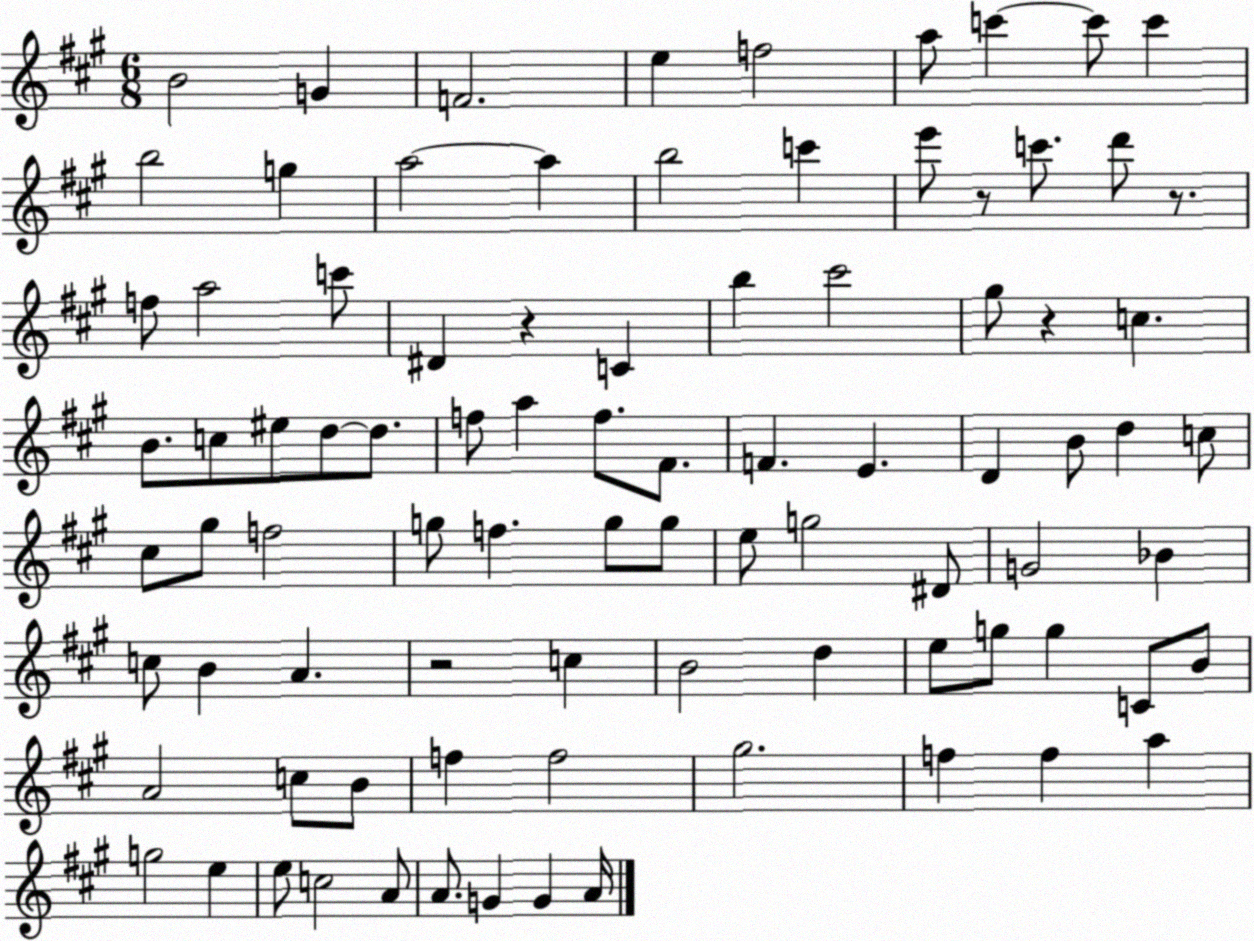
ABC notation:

X:1
T:
M:6/8
L:1/8
K:A
B4 =G2 | =F6 | e2 =f4 | a =c'2- =c' =c'2 |
b4 =g2 | a4- a2 | b4 =c'2 | e' z =c'3/2 d' z3/2 |
=f a4 =c' | ^D2 z2 =C2 | b2 c'4 | g z2 =c3 |
B3/2 =c ^e d- d3/2 | =f a2 =f3/2 ^F3/2 | =F3 E3 | D2 B d2 =c |
c g =f4 | =g =f3 =g =g | e =g4 ^D | =G4 _B2 |
=c B2 A3 | z4 =c2 | B4 d2 | e =g =g2 =C B |
A4 =c B | =f2 =f4 | g6 | =f2 =f2 a2 |
=g4 e2 | e =c4 A | A3/2 =G2 =G2 A/2 |]